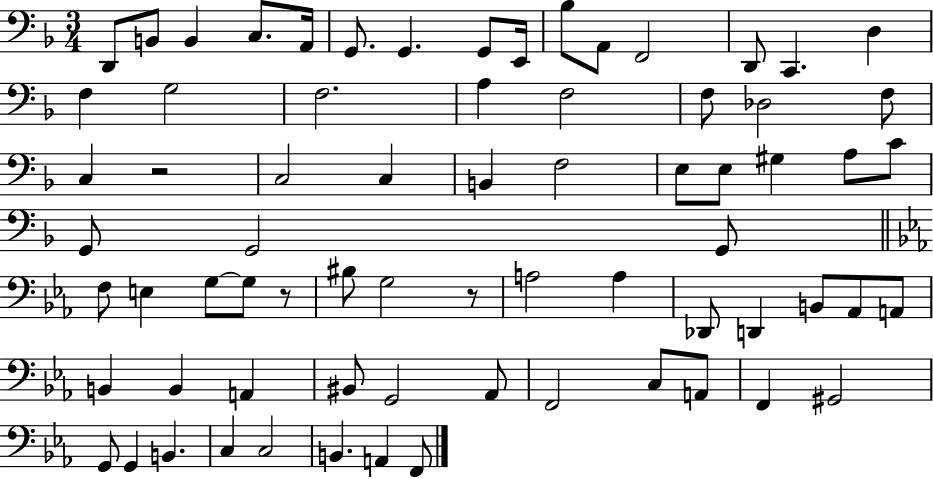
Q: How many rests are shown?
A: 3